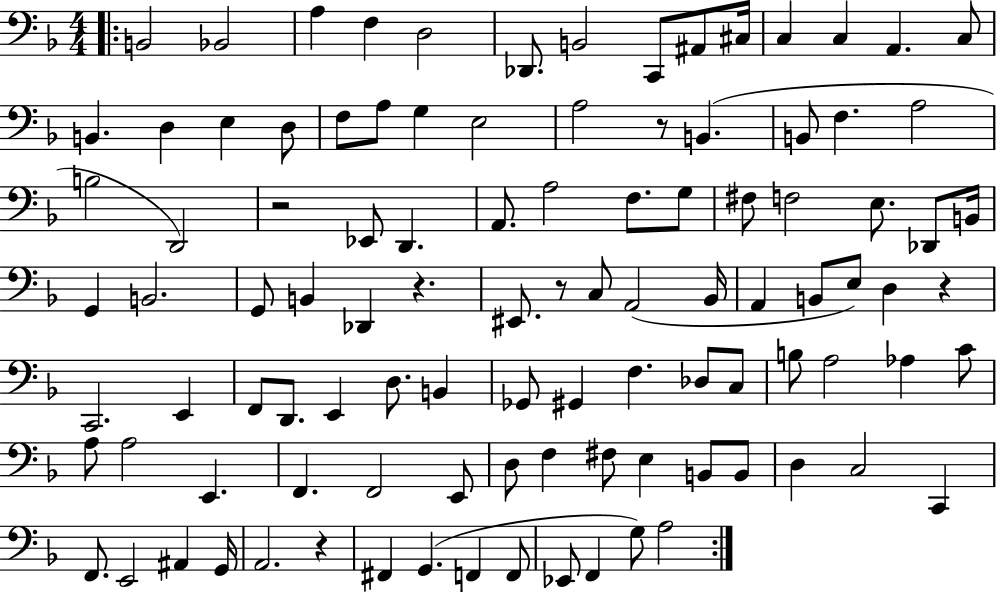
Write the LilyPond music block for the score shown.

{
  \clef bass
  \numericTimeSignature
  \time 4/4
  \key f \major
  \repeat volta 2 { \bar ".|:" b,2 bes,2 | a4 f4 d2 | des,8. b,2 c,8 ais,8 cis16 | c4 c4 a,4. c8 | \break b,4. d4 e4 d8 | f8 a8 g4 e2 | a2 r8 b,4.( | b,8 f4. a2 | \break b2 d,2) | r2 ees,8 d,4. | a,8. a2 f8. g8 | fis8 f2 e8. des,8 b,16 | \break g,4 b,2. | g,8 b,4 des,4 r4. | eis,8. r8 c8 a,2( bes,16 | a,4 b,8 e8) d4 r4 | \break c,2. e,4 | f,8 d,8. e,4 d8. b,4 | ges,8 gis,4 f4. des8 c8 | b8 a2 aes4 c'8 | \break a8 a2 e,4. | f,4. f,2 e,8 | d8 f4 fis8 e4 b,8 b,8 | d4 c2 c,4 | \break f,8. e,2 ais,4 g,16 | a,2. r4 | fis,4 g,4.( f,4 f,8 | ees,8 f,4 g8) a2 | \break }
}